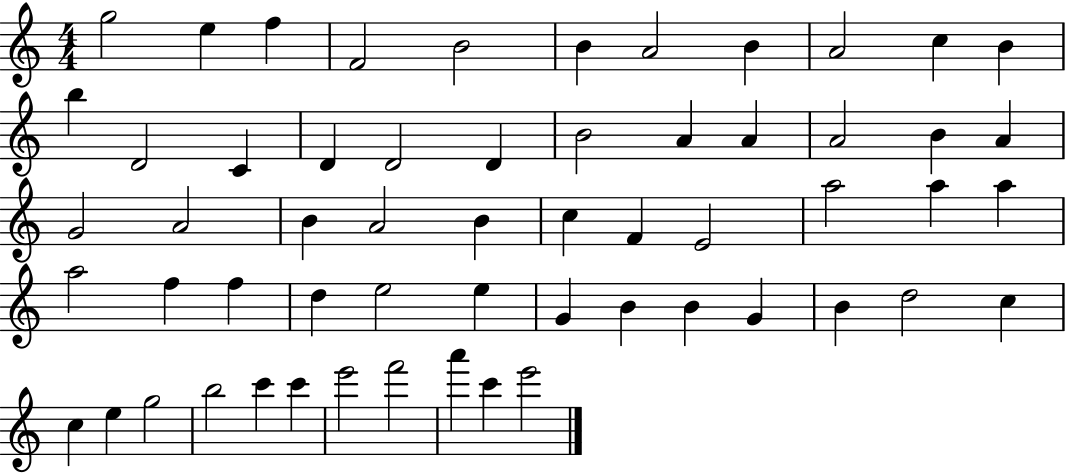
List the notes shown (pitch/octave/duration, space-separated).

G5/h E5/q F5/q F4/h B4/h B4/q A4/h B4/q A4/h C5/q B4/q B5/q D4/h C4/q D4/q D4/h D4/q B4/h A4/q A4/q A4/h B4/q A4/q G4/h A4/h B4/q A4/h B4/q C5/q F4/q E4/h A5/h A5/q A5/q A5/h F5/q F5/q D5/q E5/h E5/q G4/q B4/q B4/q G4/q B4/q D5/h C5/q C5/q E5/q G5/h B5/h C6/q C6/q E6/h F6/h A6/q C6/q E6/h